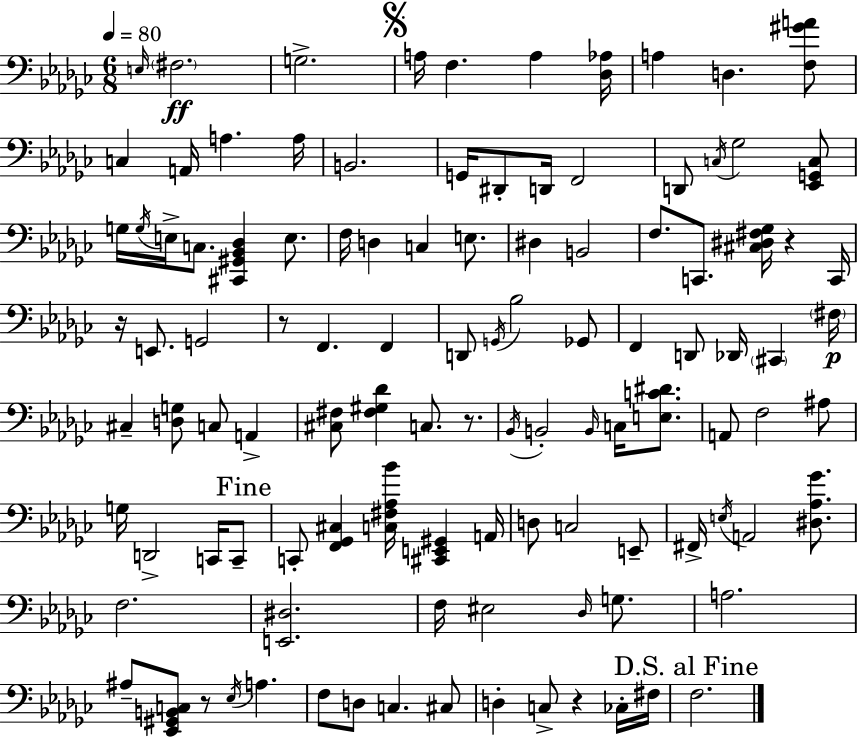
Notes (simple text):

{E3/s} F#3/h. G3/h. A3/s F3/q. A3/q [Db3,Ab3]/s A3/q D3/q. [F3,G#4,A4]/e C3/q A2/s A3/q. A3/s B2/h. G2/s D#2/e D2/s F2/h D2/e {C3/s} Gb3/h [Eb2,G2,C3]/e G3/s {G3/s} E3/s C3/e. [C#2,G#2,Bb2,Db3]/q E3/e. F3/s D3/q C3/q E3/e. D#3/q B2/h F3/e. C2/e. [C#3,D#3,F#3,Gb3]/s R/q C2/s R/s E2/e. G2/h R/e F2/q. F2/q D2/e {G2/s} Bb3/h Gb2/e F2/q D2/e Db2/s C#2/q F#3/s C#3/q [D3,G3]/e C3/e A2/q [C#3,F#3]/e [F#3,G#3,Db4]/q C3/e. R/e. {Bb2/s} B2/h {B2/s} C3/s [E3,C4,D#4]/e. A2/e F3/h A#3/e G3/s D2/h C2/s C2/e C2/e [F2,Gb2,C#3]/q [C3,F#3,Ab3,Bb4]/s [C#2,E2,G#2]/q A2/s D3/e C3/h E2/e F#2/s {E3/s} A2/h [D#3,Ab3,Gb4]/e. F3/h. [E2,D#3]/h. F3/s E#3/h {Db3/s} G3/e. A3/h. A#3/e [Eb2,G#2,B2,C3]/e R/e {Eb3/s} A3/q. F3/e D3/e C3/q. C#3/e D3/q C3/e R/q Cb3/s F#3/s F3/h.